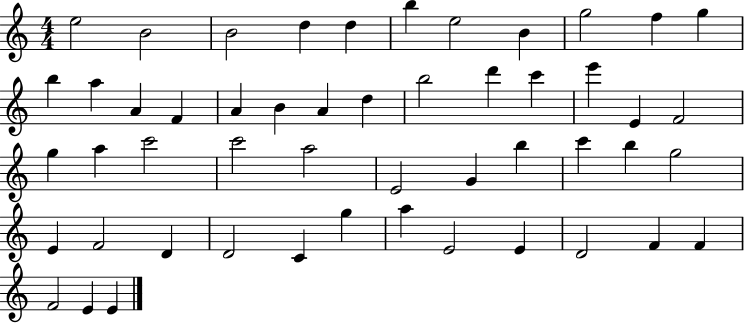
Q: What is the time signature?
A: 4/4